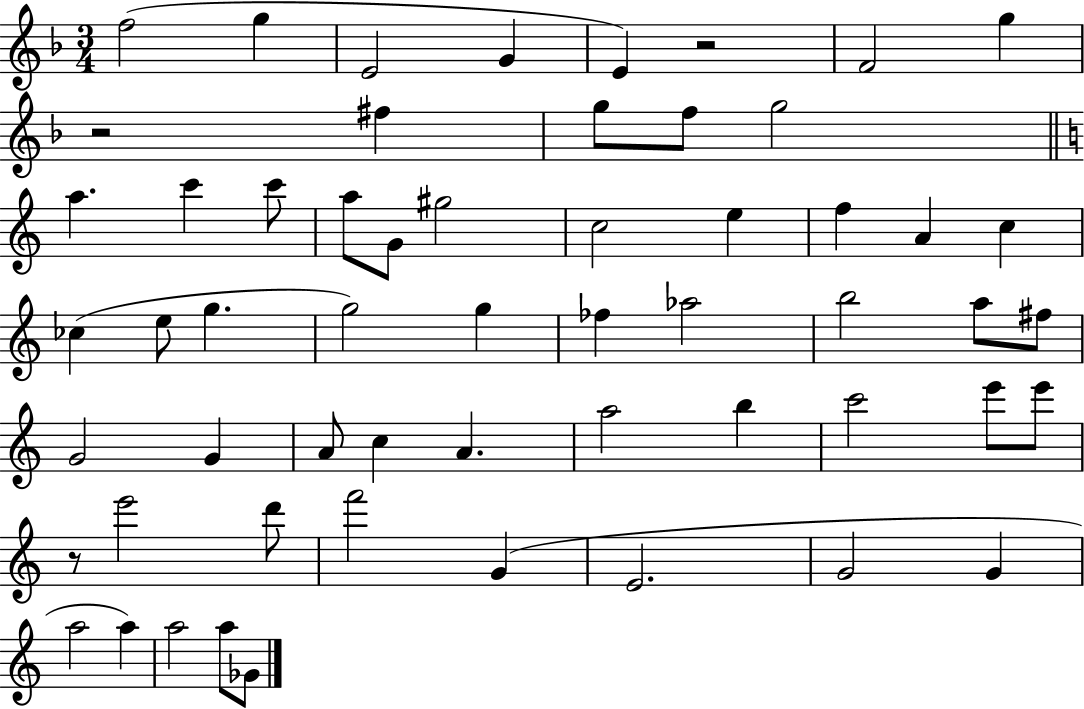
F5/h G5/q E4/h G4/q E4/q R/h F4/h G5/q R/h F#5/q G5/e F5/e G5/h A5/q. C6/q C6/e A5/e G4/e G#5/h C5/h E5/q F5/q A4/q C5/q Cb5/q E5/e G5/q. G5/h G5/q Fb5/q Ab5/h B5/h A5/e F#5/e G4/h G4/q A4/e C5/q A4/q. A5/h B5/q C6/h E6/e E6/e R/e E6/h D6/e F6/h G4/q E4/h. G4/h G4/q A5/h A5/q A5/h A5/e Gb4/e